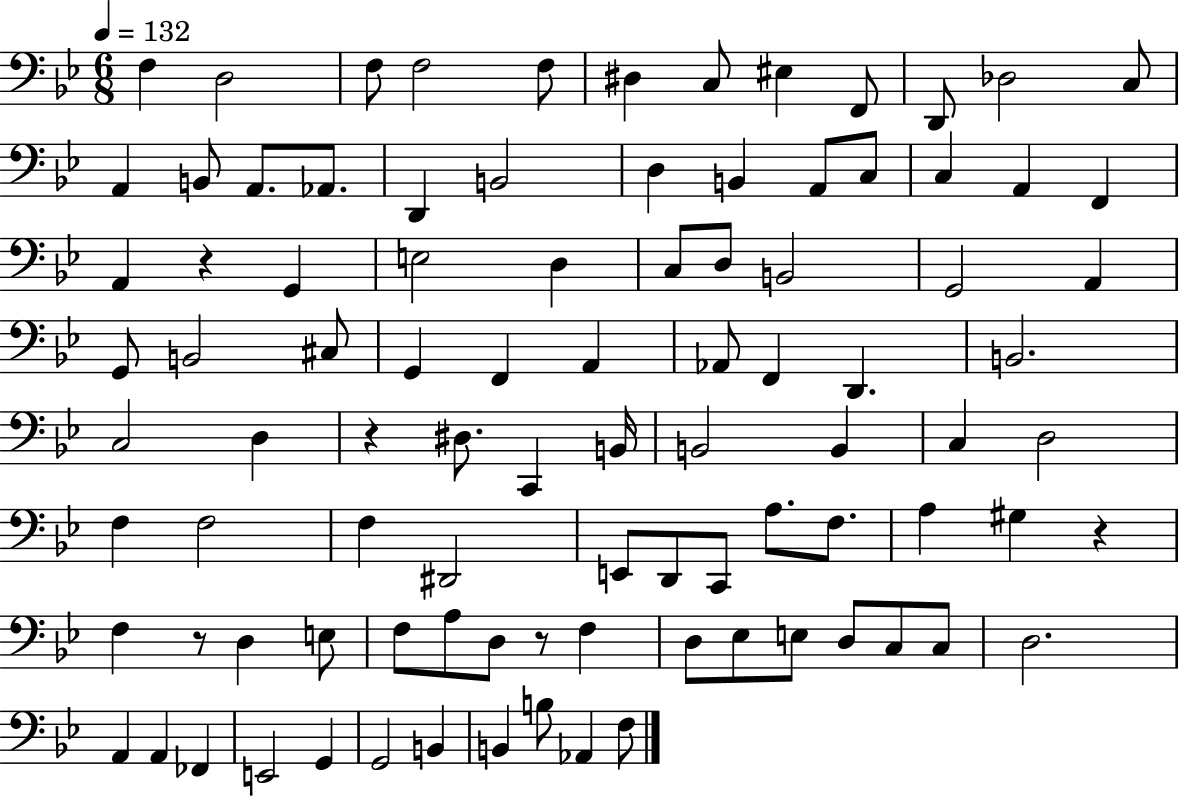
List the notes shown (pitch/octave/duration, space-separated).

F3/q D3/h F3/e F3/h F3/e D#3/q C3/e E#3/q F2/e D2/e Db3/h C3/e A2/q B2/e A2/e. Ab2/e. D2/q B2/h D3/q B2/q A2/e C3/e C3/q A2/q F2/q A2/q R/q G2/q E3/h D3/q C3/e D3/e B2/h G2/h A2/q G2/e B2/h C#3/e G2/q F2/q A2/q Ab2/e F2/q D2/q. B2/h. C3/h D3/q R/q D#3/e. C2/q B2/s B2/h B2/q C3/q D3/h F3/q F3/h F3/q D#2/h E2/e D2/e C2/e A3/e. F3/e. A3/q G#3/q R/q F3/q R/e D3/q E3/e F3/e A3/e D3/e R/e F3/q D3/e Eb3/e E3/e D3/e C3/e C3/e D3/h. A2/q A2/q Fb2/q E2/h G2/q G2/h B2/q B2/q B3/e Ab2/q F3/e